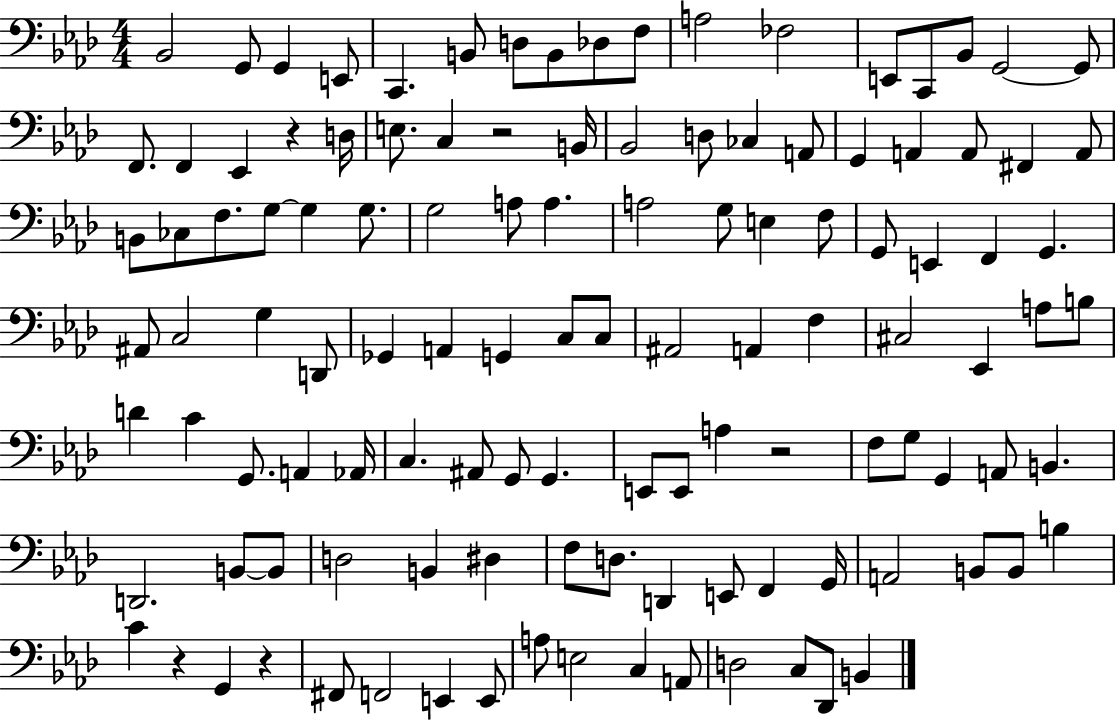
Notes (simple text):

Bb2/h G2/e G2/q E2/e C2/q. B2/e D3/e B2/e Db3/e F3/e A3/h Fb3/h E2/e C2/e Bb2/e G2/h G2/e F2/e. F2/q Eb2/q R/q D3/s E3/e. C3/q R/h B2/s Bb2/h D3/e Cb3/q A2/e G2/q A2/q A2/e F#2/q A2/e B2/e Cb3/e F3/e. G3/e G3/q G3/e. G3/h A3/e A3/q. A3/h G3/e E3/q F3/e G2/e E2/q F2/q G2/q. A#2/e C3/h G3/q D2/e Gb2/q A2/q G2/q C3/e C3/e A#2/h A2/q F3/q C#3/h Eb2/q A3/e B3/e D4/q C4/q G2/e. A2/q Ab2/s C3/q. A#2/e G2/e G2/q. E2/e E2/e A3/q R/h F3/e G3/e G2/q A2/e B2/q. D2/h. B2/e B2/e D3/h B2/q D#3/q F3/e D3/e. D2/q E2/e F2/q G2/s A2/h B2/e B2/e B3/q C4/q R/q G2/q R/q F#2/e F2/h E2/q E2/e A3/e E3/h C3/q A2/e D3/h C3/e Db2/e B2/q